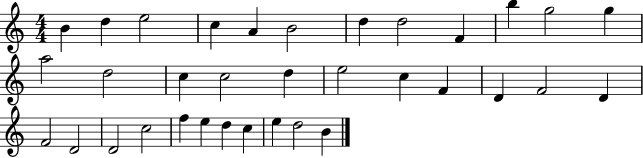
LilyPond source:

{
  \clef treble
  \numericTimeSignature
  \time 4/4
  \key c \major
  b'4 d''4 e''2 | c''4 a'4 b'2 | d''4 d''2 f'4 | b''4 g''2 g''4 | \break a''2 d''2 | c''4 c''2 d''4 | e''2 c''4 f'4 | d'4 f'2 d'4 | \break f'2 d'2 | d'2 c''2 | f''4 e''4 d''4 c''4 | e''4 d''2 b'4 | \break \bar "|."
}